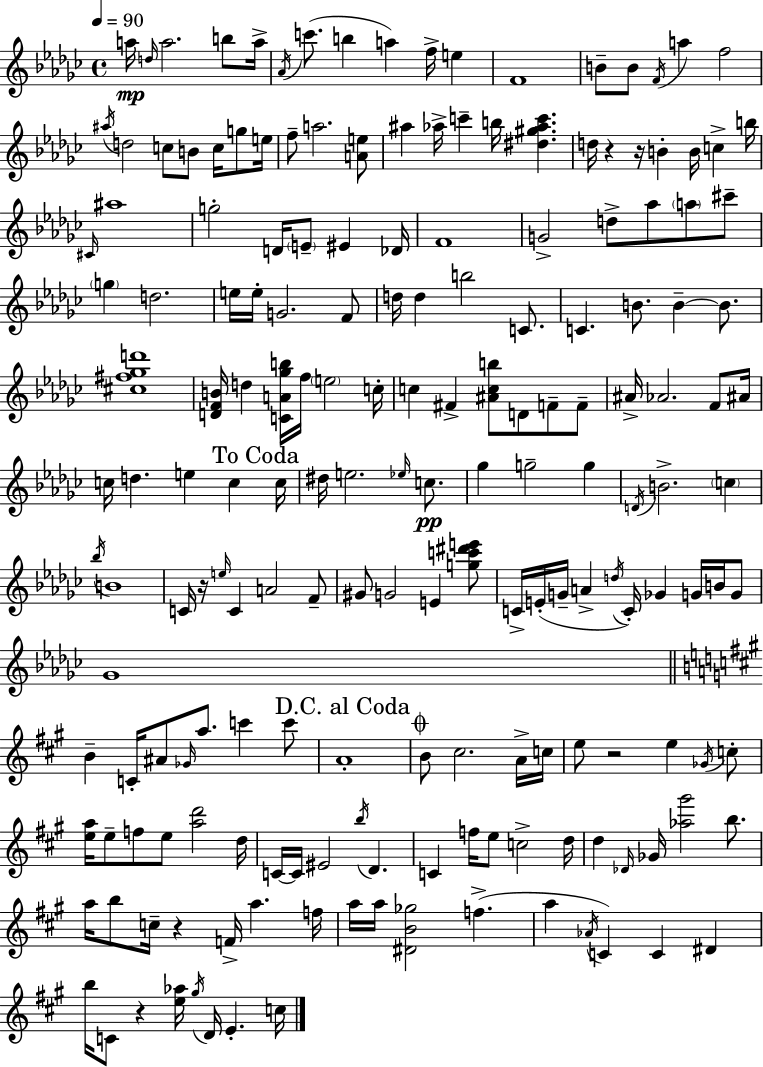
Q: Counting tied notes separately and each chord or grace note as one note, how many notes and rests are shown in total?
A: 183